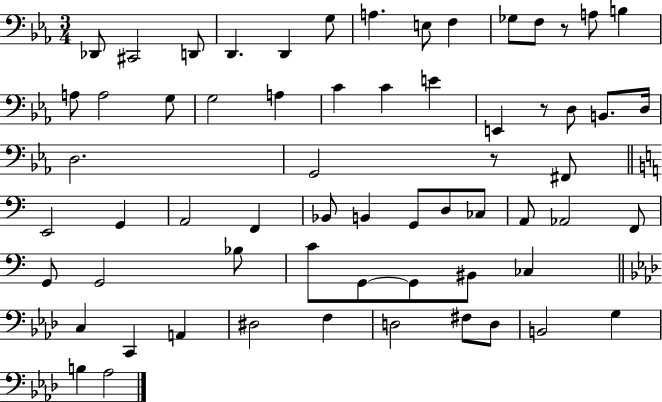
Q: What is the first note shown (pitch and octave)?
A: Db2